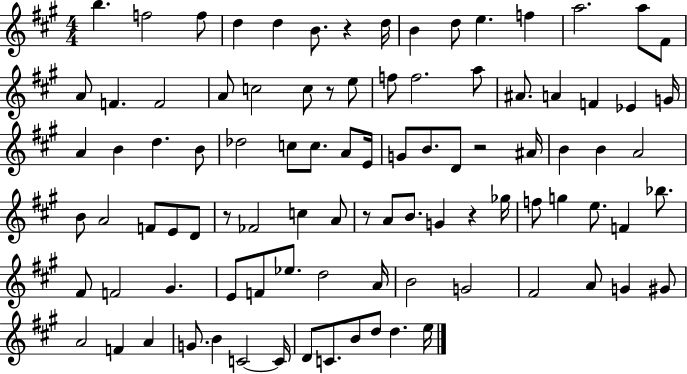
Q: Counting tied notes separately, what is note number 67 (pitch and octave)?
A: F4